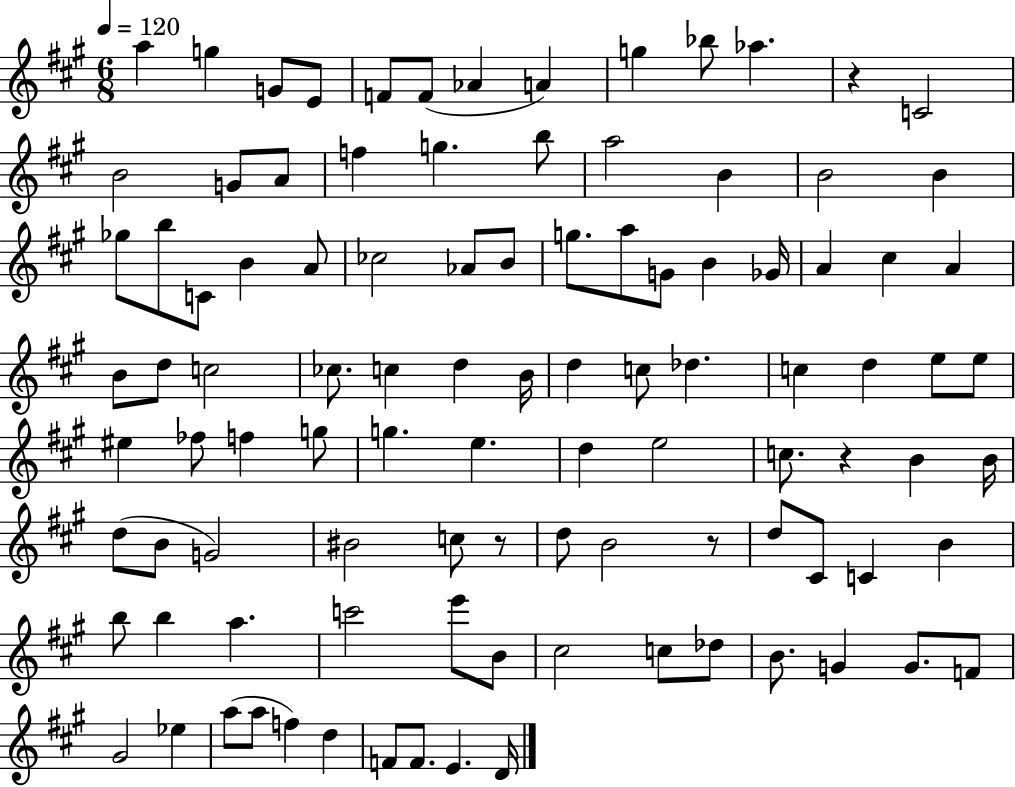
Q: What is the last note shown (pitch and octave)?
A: D4